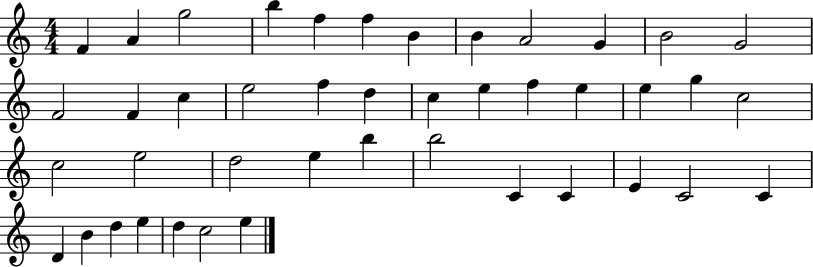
{
  \clef treble
  \numericTimeSignature
  \time 4/4
  \key c \major
  f'4 a'4 g''2 | b''4 f''4 f''4 b'4 | b'4 a'2 g'4 | b'2 g'2 | \break f'2 f'4 c''4 | e''2 f''4 d''4 | c''4 e''4 f''4 e''4 | e''4 g''4 c''2 | \break c''2 e''2 | d''2 e''4 b''4 | b''2 c'4 c'4 | e'4 c'2 c'4 | \break d'4 b'4 d''4 e''4 | d''4 c''2 e''4 | \bar "|."
}